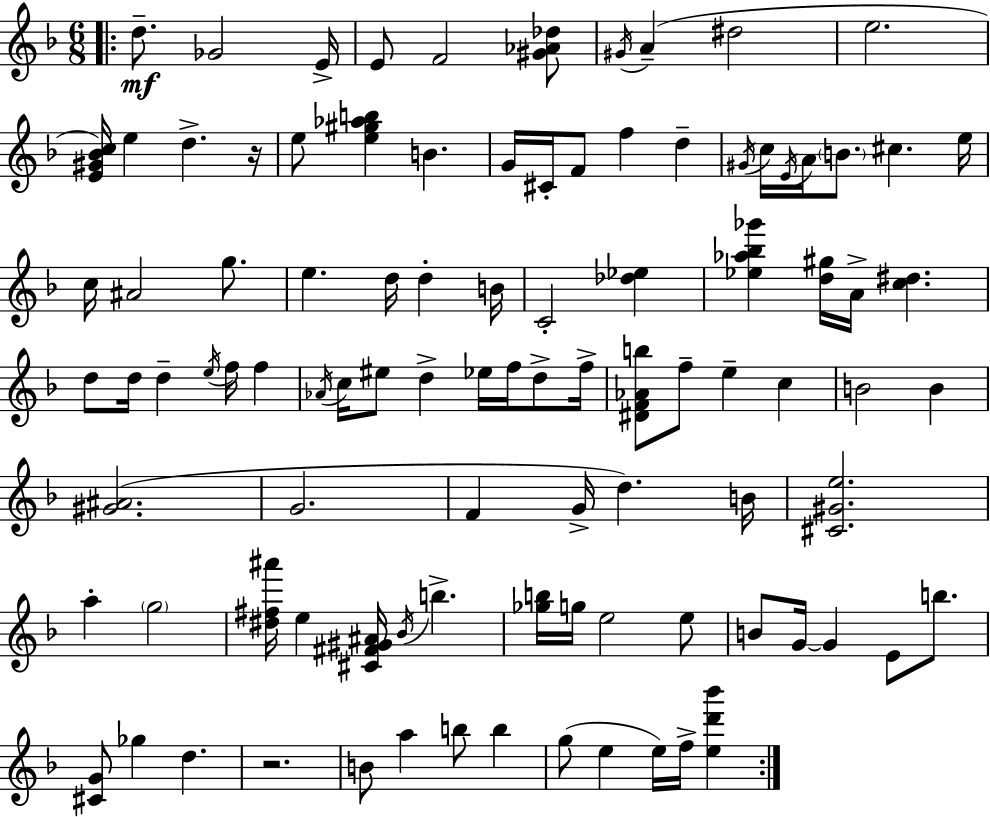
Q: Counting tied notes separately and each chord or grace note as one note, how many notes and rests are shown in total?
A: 98